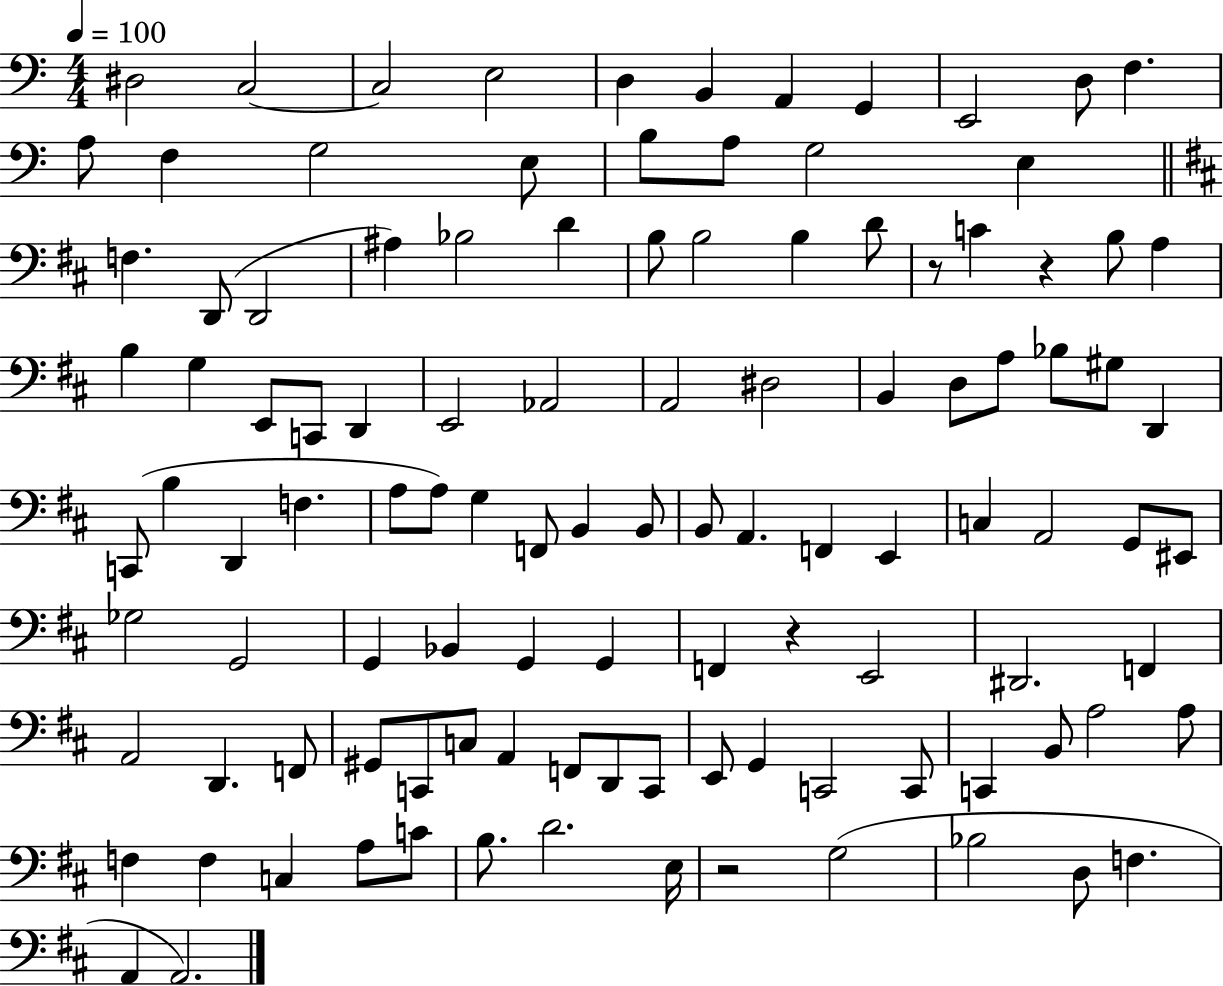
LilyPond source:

{
  \clef bass
  \numericTimeSignature
  \time 4/4
  \key c \major
  \tempo 4 = 100
  dis2 c2~ | c2 e2 | d4 b,4 a,4 g,4 | e,2 d8 f4. | \break a8 f4 g2 e8 | b8 a8 g2 e4 | \bar "||" \break \key d \major f4. d,8( d,2 | ais4) bes2 d'4 | b8 b2 b4 d'8 | r8 c'4 r4 b8 a4 | \break b4 g4 e,8 c,8 d,4 | e,2 aes,2 | a,2 dis2 | b,4 d8 a8 bes8 gis8 d,4 | \break c,8( b4 d,4 f4. | a8 a8) g4 f,8 b,4 b,8 | b,8 a,4. f,4 e,4 | c4 a,2 g,8 eis,8 | \break ges2 g,2 | g,4 bes,4 g,4 g,4 | f,4 r4 e,2 | dis,2. f,4 | \break a,2 d,4. f,8 | gis,8 c,8 c8 a,4 f,8 d,8 c,8 | e,8 g,4 c,2 c,8 | c,4 b,8 a2 a8 | \break f4 f4 c4 a8 c'8 | b8. d'2. e16 | r2 g2( | bes2 d8 f4. | \break a,4 a,2.) | \bar "|."
}